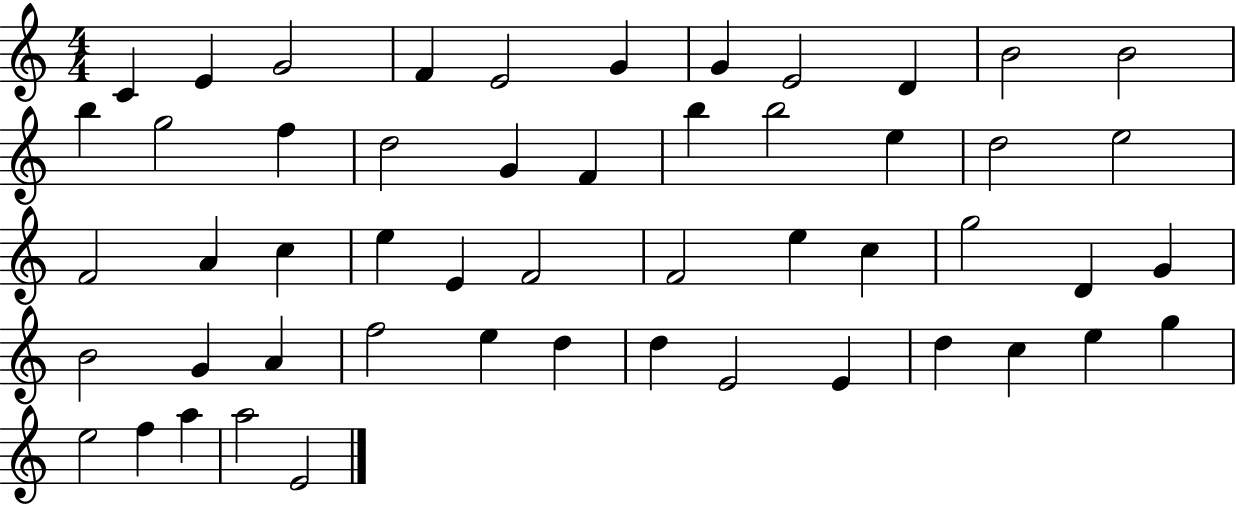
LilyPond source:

{
  \clef treble
  \numericTimeSignature
  \time 4/4
  \key c \major
  c'4 e'4 g'2 | f'4 e'2 g'4 | g'4 e'2 d'4 | b'2 b'2 | \break b''4 g''2 f''4 | d''2 g'4 f'4 | b''4 b''2 e''4 | d''2 e''2 | \break f'2 a'4 c''4 | e''4 e'4 f'2 | f'2 e''4 c''4 | g''2 d'4 g'4 | \break b'2 g'4 a'4 | f''2 e''4 d''4 | d''4 e'2 e'4 | d''4 c''4 e''4 g''4 | \break e''2 f''4 a''4 | a''2 e'2 | \bar "|."
}